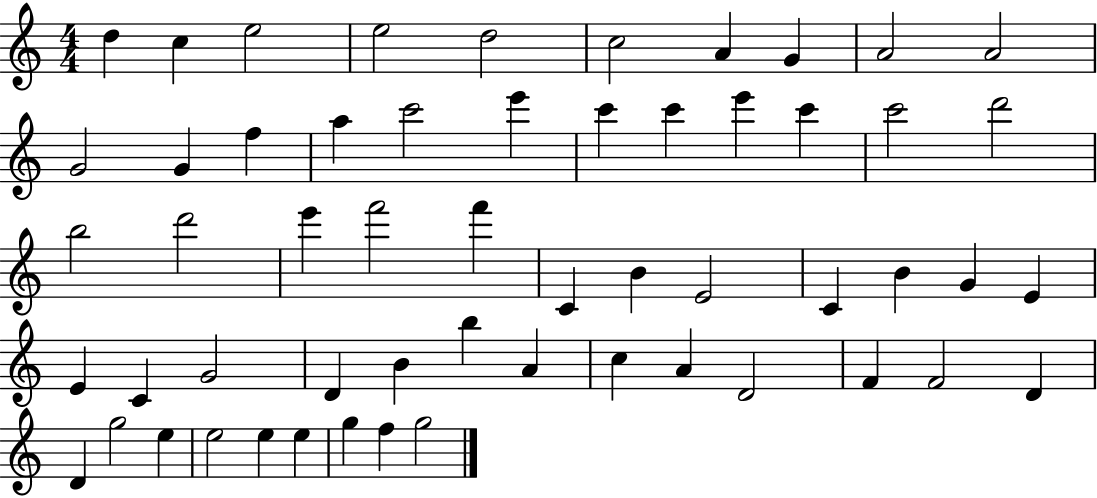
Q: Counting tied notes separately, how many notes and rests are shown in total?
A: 56